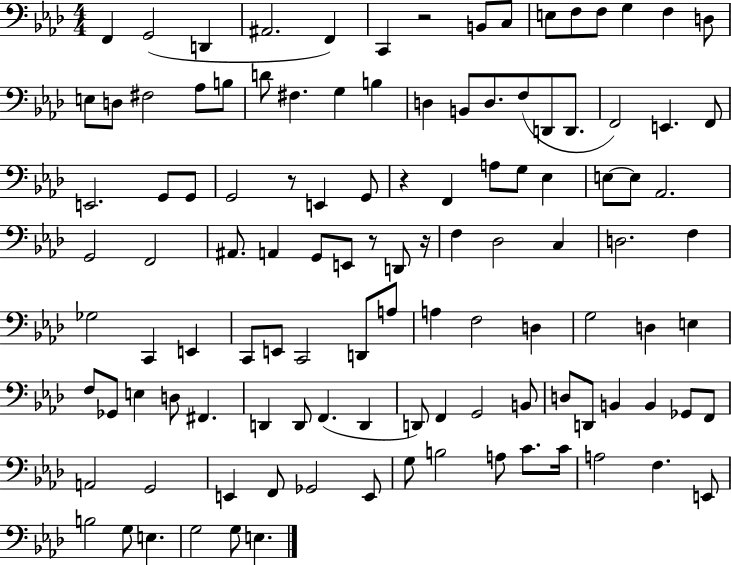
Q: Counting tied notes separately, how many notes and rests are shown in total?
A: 115